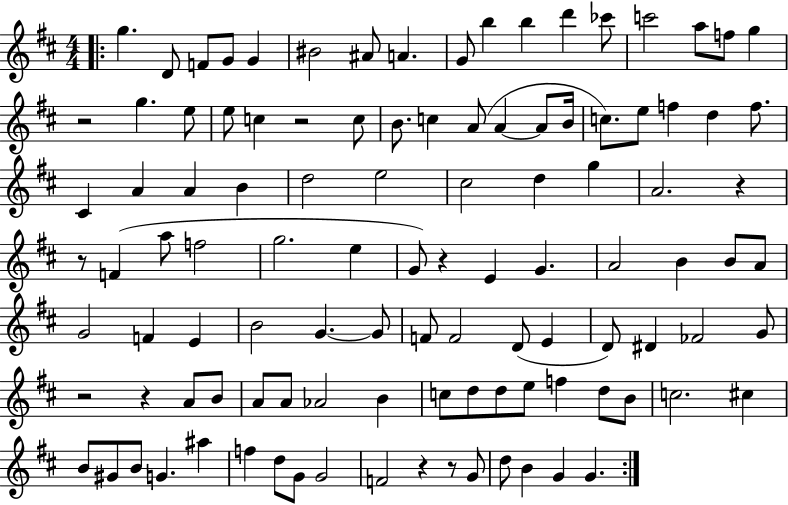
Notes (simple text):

G5/q. D4/e F4/e G4/e G4/q B#4/h A#4/e A4/q. G4/e B5/q B5/q D6/q Cb6/e C6/h A5/e F5/e G5/q R/h G5/q. E5/e E5/e C5/q R/h C5/e B4/e. C5/q A4/e A4/q A4/e B4/s C5/e. E5/e F5/q D5/q F5/e. C#4/q A4/q A4/q B4/q D5/h E5/h C#5/h D5/q G5/q A4/h. R/q R/e F4/q A5/e F5/h G5/h. E5/q G4/e R/q E4/q G4/q. A4/h B4/q B4/e A4/e G4/h F4/q E4/q B4/h G4/q. G4/e F4/e F4/h D4/e E4/q D4/e D#4/q Fb4/h G4/e R/h R/q A4/e B4/e A4/e A4/e Ab4/h B4/q C5/e D5/e D5/e E5/e F5/q D5/e B4/e C5/h. C#5/q B4/e G#4/e B4/e G4/q. A#5/q F5/q D5/e G4/e G4/h F4/h R/q R/e G4/e D5/e B4/q G4/q G4/q.